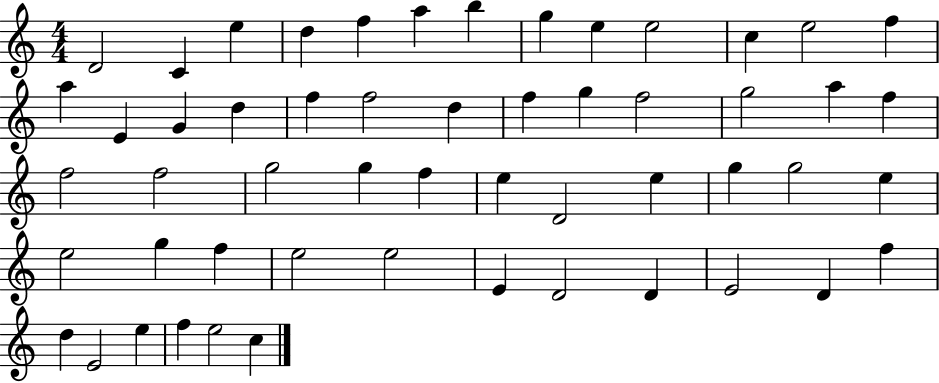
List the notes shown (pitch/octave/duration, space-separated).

D4/h C4/q E5/q D5/q F5/q A5/q B5/q G5/q E5/q E5/h C5/q E5/h F5/q A5/q E4/q G4/q D5/q F5/q F5/h D5/q F5/q G5/q F5/h G5/h A5/q F5/q F5/h F5/h G5/h G5/q F5/q E5/q D4/h E5/q G5/q G5/h E5/q E5/h G5/q F5/q E5/h E5/h E4/q D4/h D4/q E4/h D4/q F5/q D5/q E4/h E5/q F5/q E5/h C5/q